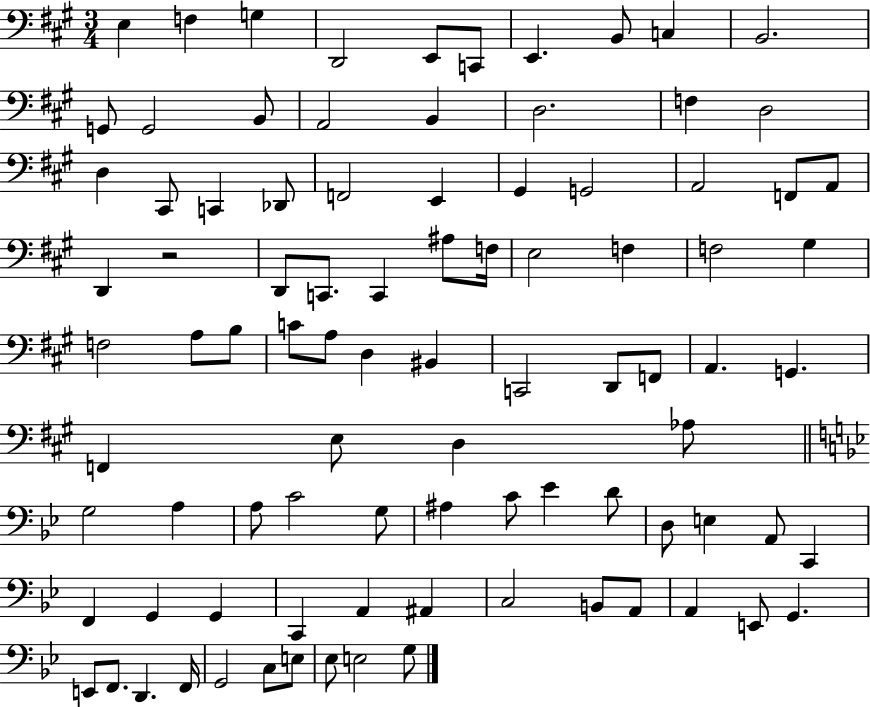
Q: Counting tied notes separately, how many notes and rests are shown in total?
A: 91